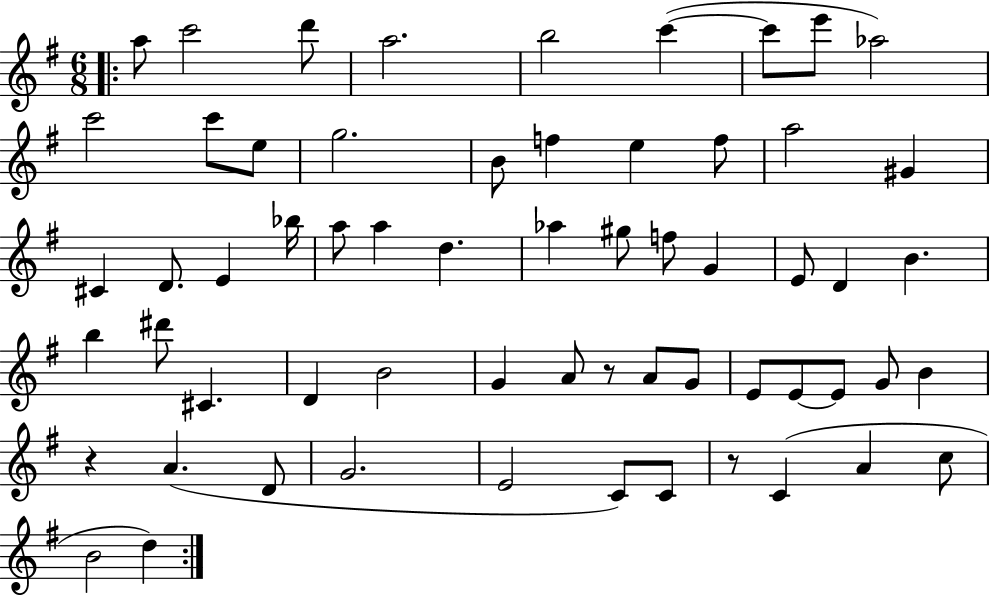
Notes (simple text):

A5/e C6/h D6/e A5/h. B5/h C6/q C6/e E6/e Ab5/h C6/h C6/e E5/e G5/h. B4/e F5/q E5/q F5/e A5/h G#4/q C#4/q D4/e. E4/q Bb5/s A5/e A5/q D5/q. Ab5/q G#5/e F5/e G4/q E4/e D4/q B4/q. B5/q D#6/e C#4/q. D4/q B4/h G4/q A4/e R/e A4/e G4/e E4/e E4/e E4/e G4/e B4/q R/q A4/q. D4/e G4/h. E4/h C4/e C4/e R/e C4/q A4/q C5/e B4/h D5/q